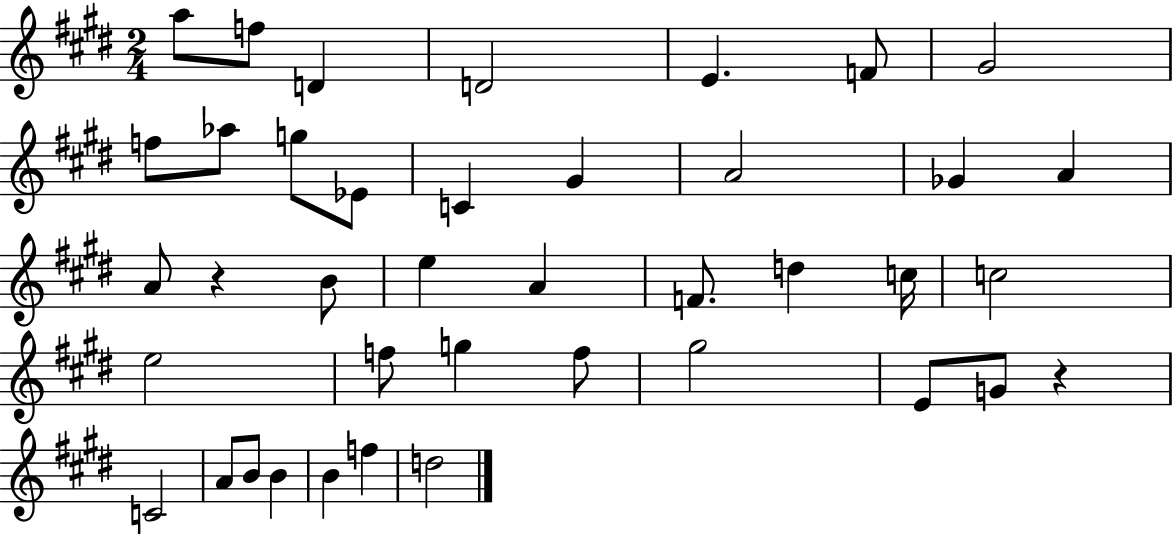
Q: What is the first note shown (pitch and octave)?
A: A5